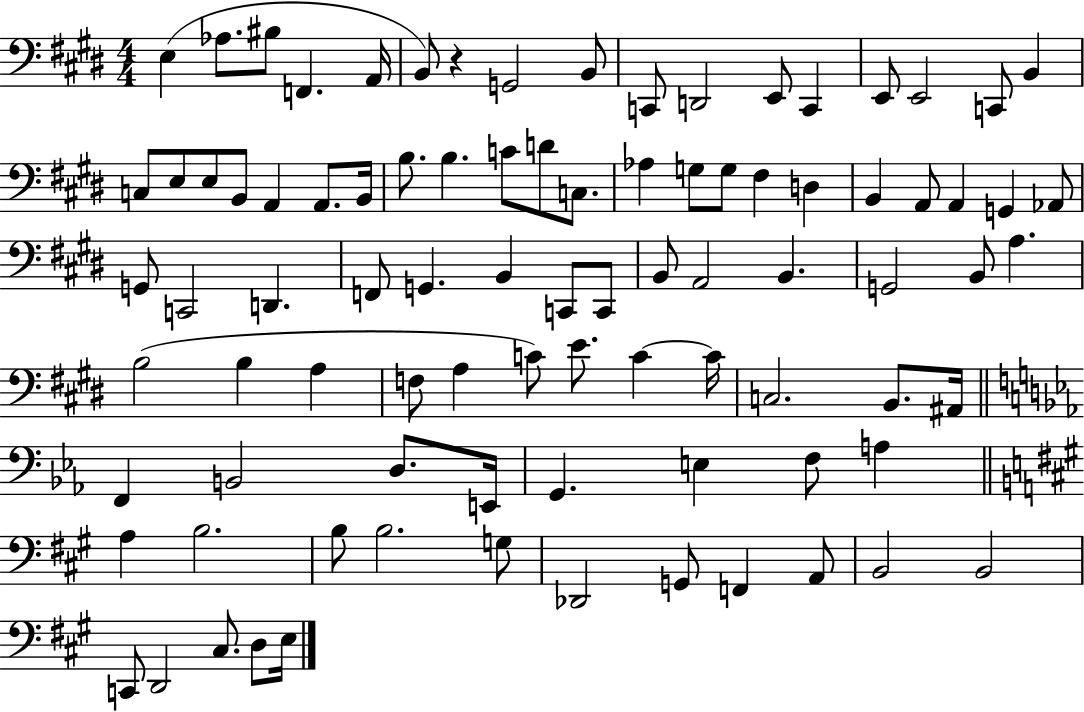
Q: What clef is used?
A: bass